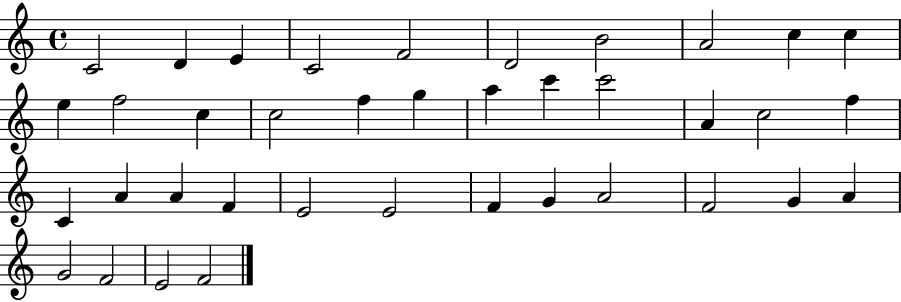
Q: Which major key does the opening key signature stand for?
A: C major